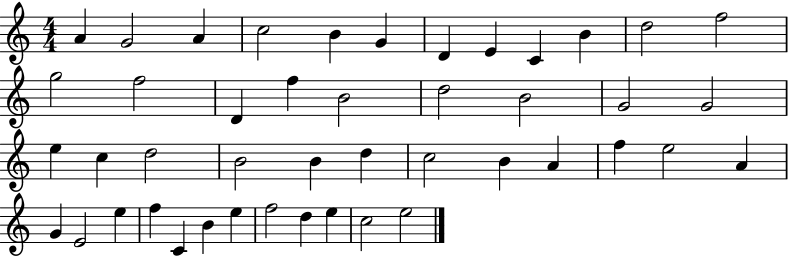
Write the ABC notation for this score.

X:1
T:
M:4/4
L:1/8
K:C
A2 G4 A2 | c4 B2 G2 | D2 E2 C2 B2 | d4 f4 |
g4 f4 | D2 f2 B4 | d4 B4 | G4 G4 |
e2 c2 d4 | B4 B2 d2 | c4 B2 A2 | f2 e4 A2 |
G2 E4 e2 | f2 C2 B2 e2 | f4 d2 e2 | c4 e4 |]